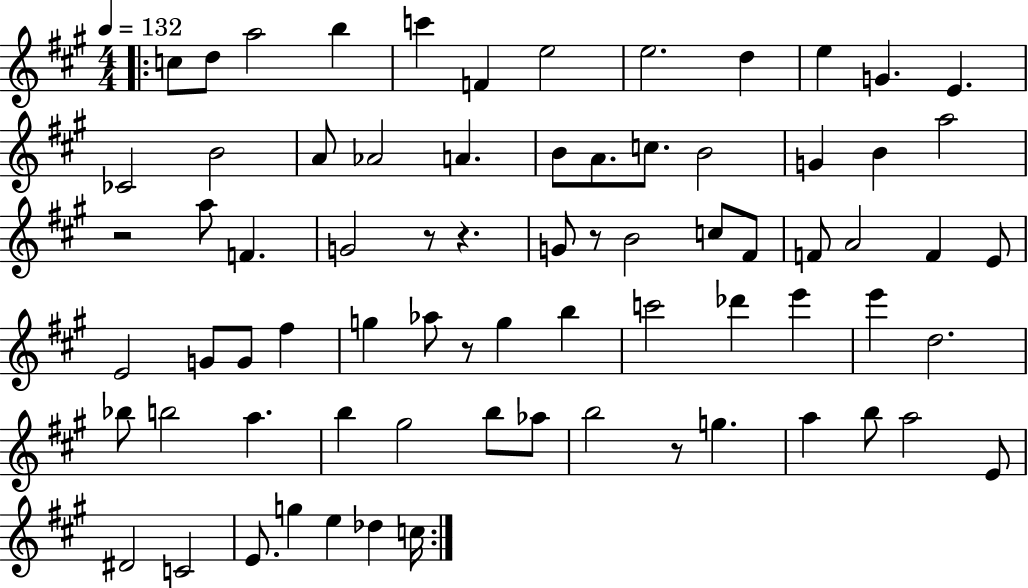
X:1
T:
M:4/4
L:1/8
Q:1/4=132
K:A
|: =c d a4 b2 | =c'2 =F2 e4 | e6 d2 | e2 =G3 E3 |
_C4 B4 | A _A4 =A3 | B A3/2 =c3/2 B4 | =G2 B2 a4 |
z4 a =F3 | =G4 z z3 | =G z B4 =c F | =F A4 =F2 E |
E4 =G =G f2 | =g2 _a z =g2 b2 | =c'4 _d'2 e'2 | e'2 d6 |
_b =b4 a3 | b2 g4 b _a | b4 z =g3 | a2 b a4 E |
^D4 =C4 | E3/2 =g2 e2 _d2 =c/2 :|